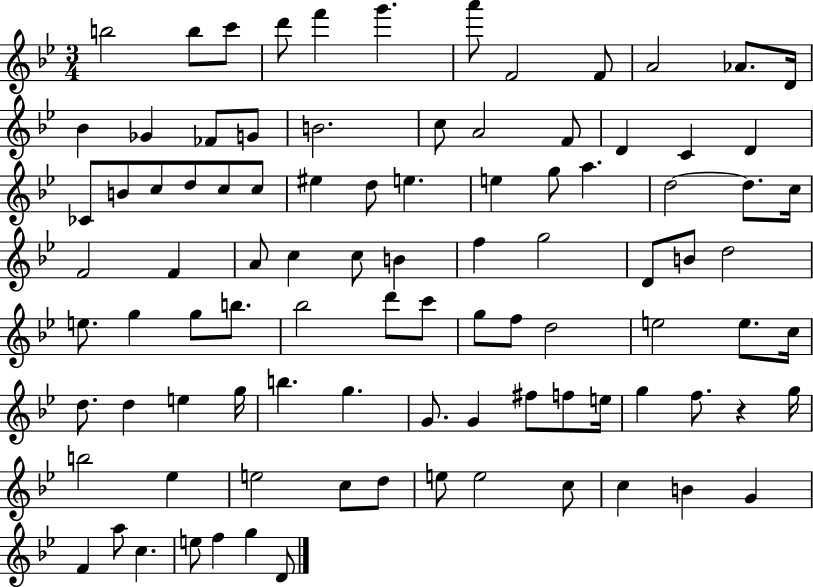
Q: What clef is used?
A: treble